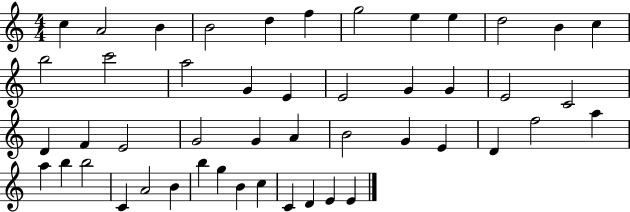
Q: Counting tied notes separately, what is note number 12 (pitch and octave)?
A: C5